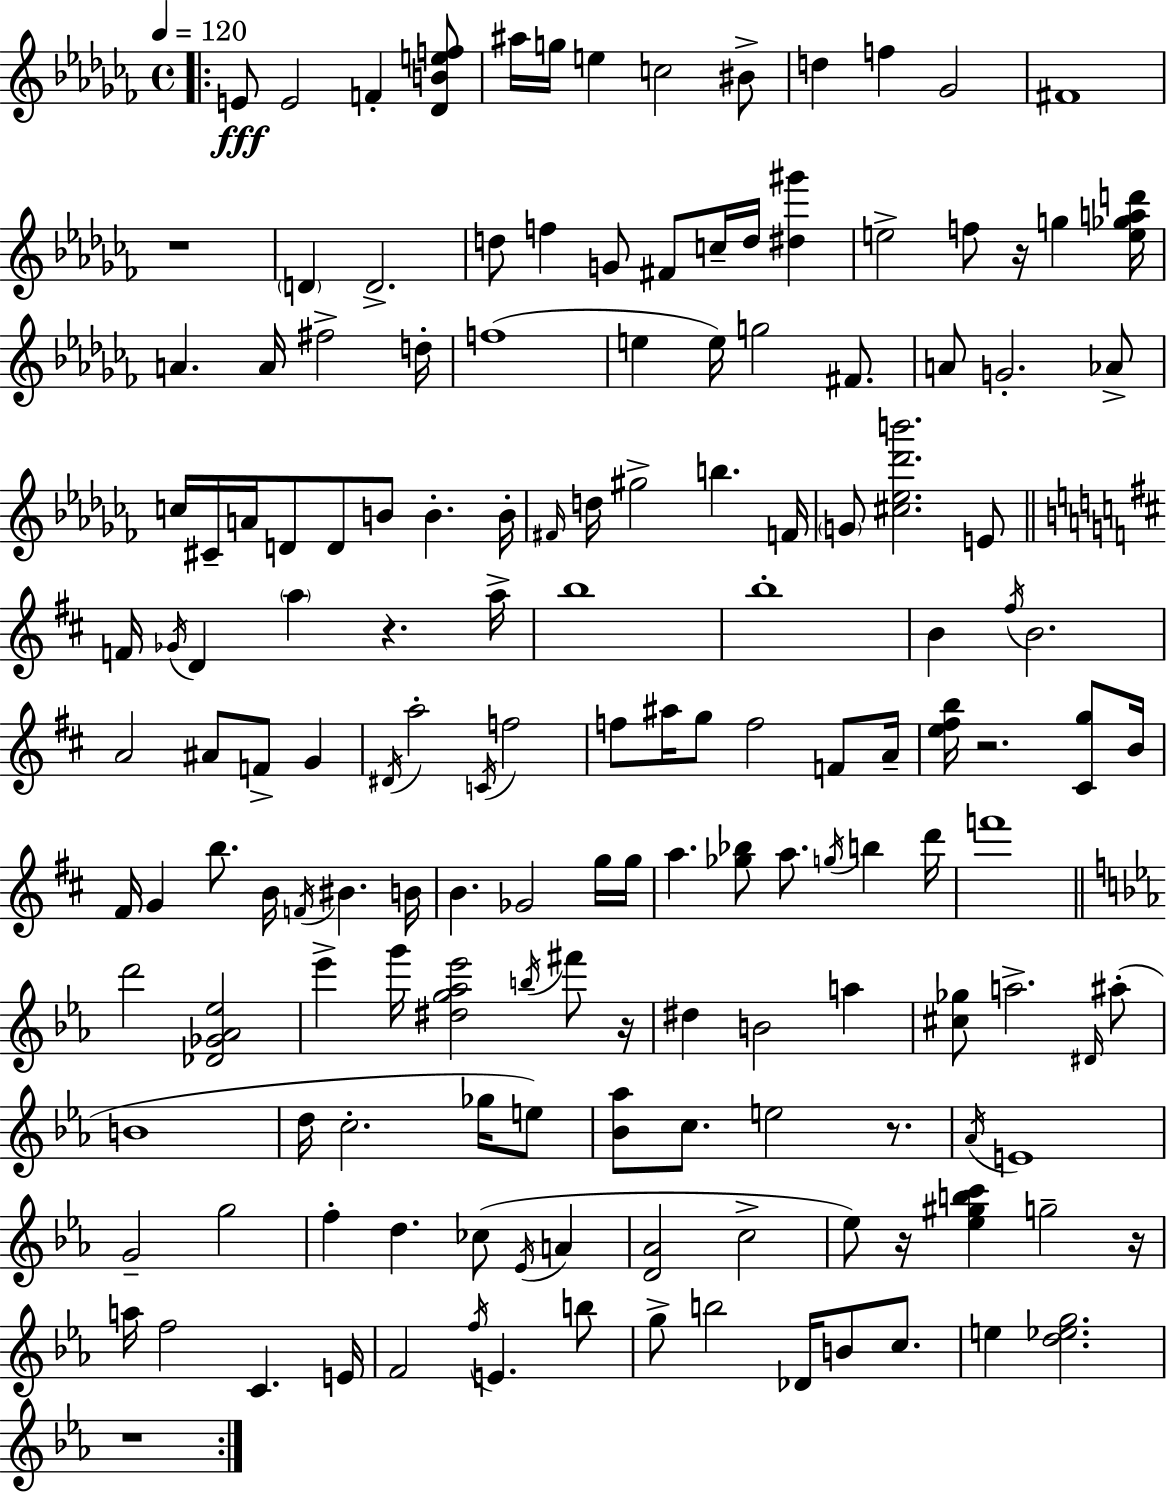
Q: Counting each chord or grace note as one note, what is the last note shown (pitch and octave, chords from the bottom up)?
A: [D5,Eb5,G5]